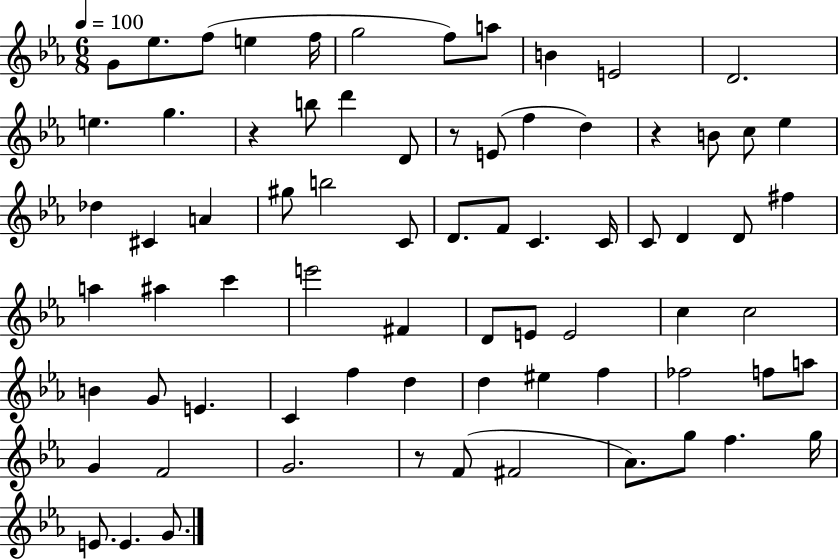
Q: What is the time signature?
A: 6/8